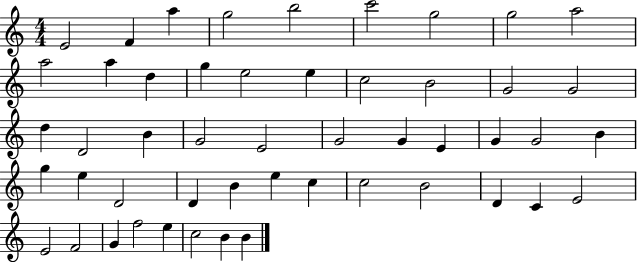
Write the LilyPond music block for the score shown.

{
  \clef treble
  \numericTimeSignature
  \time 4/4
  \key c \major
  e'2 f'4 a''4 | g''2 b''2 | c'''2 g''2 | g''2 a''2 | \break a''2 a''4 d''4 | g''4 e''2 e''4 | c''2 b'2 | g'2 g'2 | \break d''4 d'2 b'4 | g'2 e'2 | g'2 g'4 e'4 | g'4 g'2 b'4 | \break g''4 e''4 d'2 | d'4 b'4 e''4 c''4 | c''2 b'2 | d'4 c'4 e'2 | \break e'2 f'2 | g'4 f''2 e''4 | c''2 b'4 b'4 | \bar "|."
}